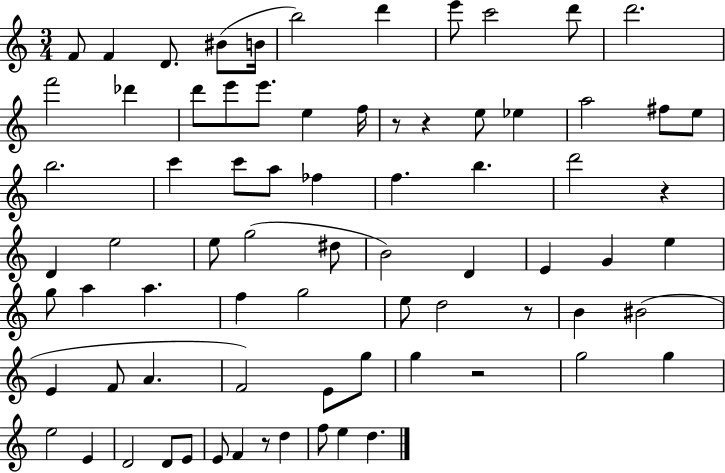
{
  \clef treble
  \numericTimeSignature
  \time 3/4
  \key c \major
  f'8 f'4 d'8. bis'8( b'16 | b''2) d'''4 | e'''8 c'''2 d'''8 | d'''2. | \break f'''2 des'''4 | d'''8 e'''8 e'''8. e''4 f''16 | r8 r4 e''8 ees''4 | a''2 fis''8 e''8 | \break b''2. | c'''4 c'''8 a''8 fes''4 | f''4. b''4. | d'''2 r4 | \break d'4 e''2 | e''8 g''2( dis''8 | b'2) d'4 | e'4 g'4 e''4 | \break g''8 a''4 a''4. | f''4 g''2 | e''8 d''2 r8 | b'4 bis'2( | \break e'4 f'8 a'4. | f'2) e'8 g''8 | g''4 r2 | g''2 g''4 | \break e''2 e'4 | d'2 d'8 e'8 | e'8 f'4 r8 d''4 | f''8 e''4 d''4. | \break \bar "|."
}